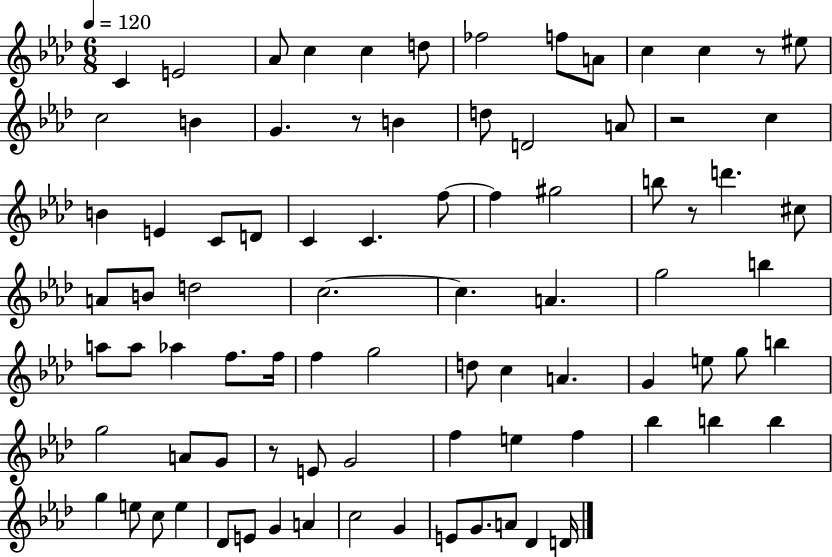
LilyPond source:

{
  \clef treble
  \numericTimeSignature
  \time 6/8
  \key aes \major
  \tempo 4 = 120
  c'4 e'2 | aes'8 c''4 c''4 d''8 | fes''2 f''8 a'8 | c''4 c''4 r8 eis''8 | \break c''2 b'4 | g'4. r8 b'4 | d''8 d'2 a'8 | r2 c''4 | \break b'4 e'4 c'8 d'8 | c'4 c'4. f''8~ | f''4 gis''2 | b''8 r8 d'''4. cis''8 | \break a'8 b'8 d''2 | c''2.~ | c''4. a'4. | g''2 b''4 | \break a''8 a''8 aes''4 f''8. f''16 | f''4 g''2 | d''8 c''4 a'4. | g'4 e''8 g''8 b''4 | \break g''2 a'8 g'8 | r8 e'8 g'2 | f''4 e''4 f''4 | bes''4 b''4 b''4 | \break g''4 e''8 c''8 e''4 | des'8 e'8 g'4 a'4 | c''2 g'4 | e'8 g'8. a'8 des'4 d'16 | \break \bar "|."
}